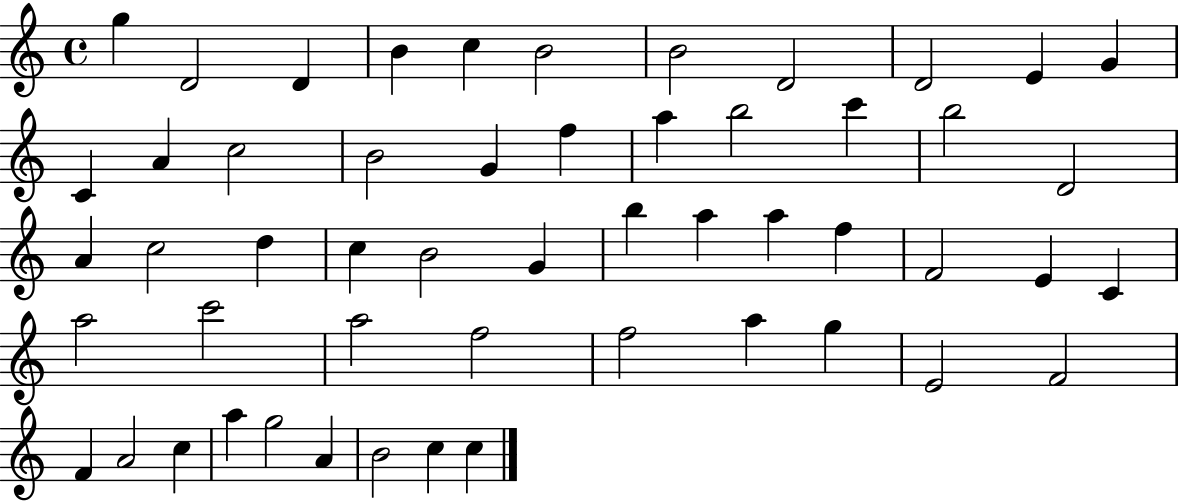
X:1
T:
M:C
L:1/8
K:C
g2 D4 D2 | B2 c2 B4 | B4 D4 | D4 E2 G2 |
C2 A2 c4 | B4 G2 f2 | a2 b4 c'2 | b4 D4 |
A2 c4 d2 | c2 B4 G2 | b2 a2 a2 f2 | F4 E2 C2 |
a4 c'4 | a4 f4 | f4 a2 g2 | E4 F4 |
F2 A4 c2 | a2 g4 A2 | B4 c2 c2 |]